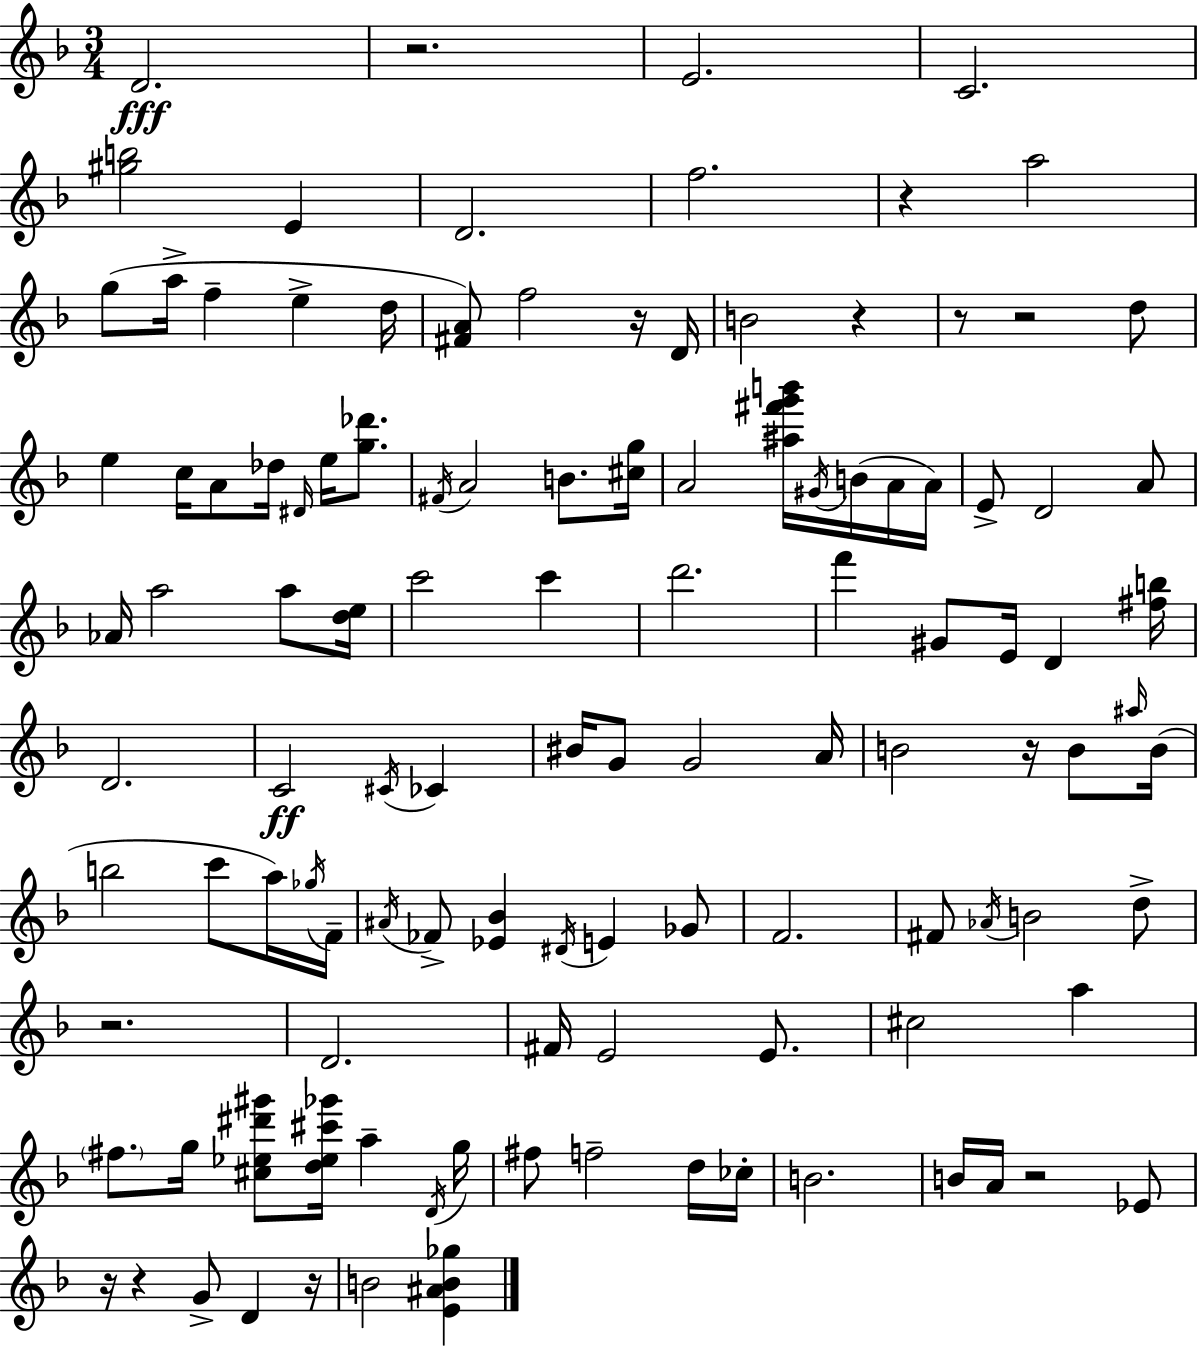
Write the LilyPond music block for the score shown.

{
  \clef treble
  \numericTimeSignature
  \time 3/4
  \key d \minor
  d'2.\fff | r2. | e'2. | c'2. | \break <gis'' b''>2 e'4 | d'2. | f''2. | r4 a''2 | \break g''8( a''16-> f''4-- e''4-> d''16 | <fis' a'>8) f''2 r16 d'16 | b'2 r4 | r8 r2 d''8 | \break e''4 c''16 a'8 des''16 \grace { dis'16 } e''16 <g'' des'''>8. | \acciaccatura { fis'16 } a'2 b'8. <cis'' g''>16 | a'2 <ais'' fis''' g''' b'''>16 \acciaccatura { gis'16 }( b'16 a'16 a'16) | e'8-> d'2 a'8 | \break aes'16 a''2 a''8 <d'' e''>16 | c'''2 c'''4 | d'''2. | f'''4 gis'8 e'16 d'4 <fis'' b''>16 | \break d'2. | c'2\ff \acciaccatura { cis'16 } ces'4 | bis'16 g'8 g'2 a'16 | b'2 r16 b'8 \grace { ais''16 } b'16( | \break b''2 c'''8 a''16) \acciaccatura { ges''16 } f'16-- | \acciaccatura { ais'16 } fes'8-> <ees' bes'>4 \acciaccatura { dis'16 } e'4 ges'8 | f'2. | fis'8 \acciaccatura { aes'16 } b'2 d''8-> | \break r2. | d'2. | fis'16 e'2 e'8. | cis''2 a''4 | \break \parenthesize fis''8. g''16 <cis'' ees'' dis''' gis'''>8 <d'' ees'' cis''' ges'''>16 a''4-- \acciaccatura { d'16 } g''16 | fis''8 f''2-- d''16 ces''16-. | b'2. | b'16 a'16 r2 ees'8 | \break r16 r4 g'8-> d'4 r16 | b'2 <e' ais' b' ges''>4 | \bar "|."
}